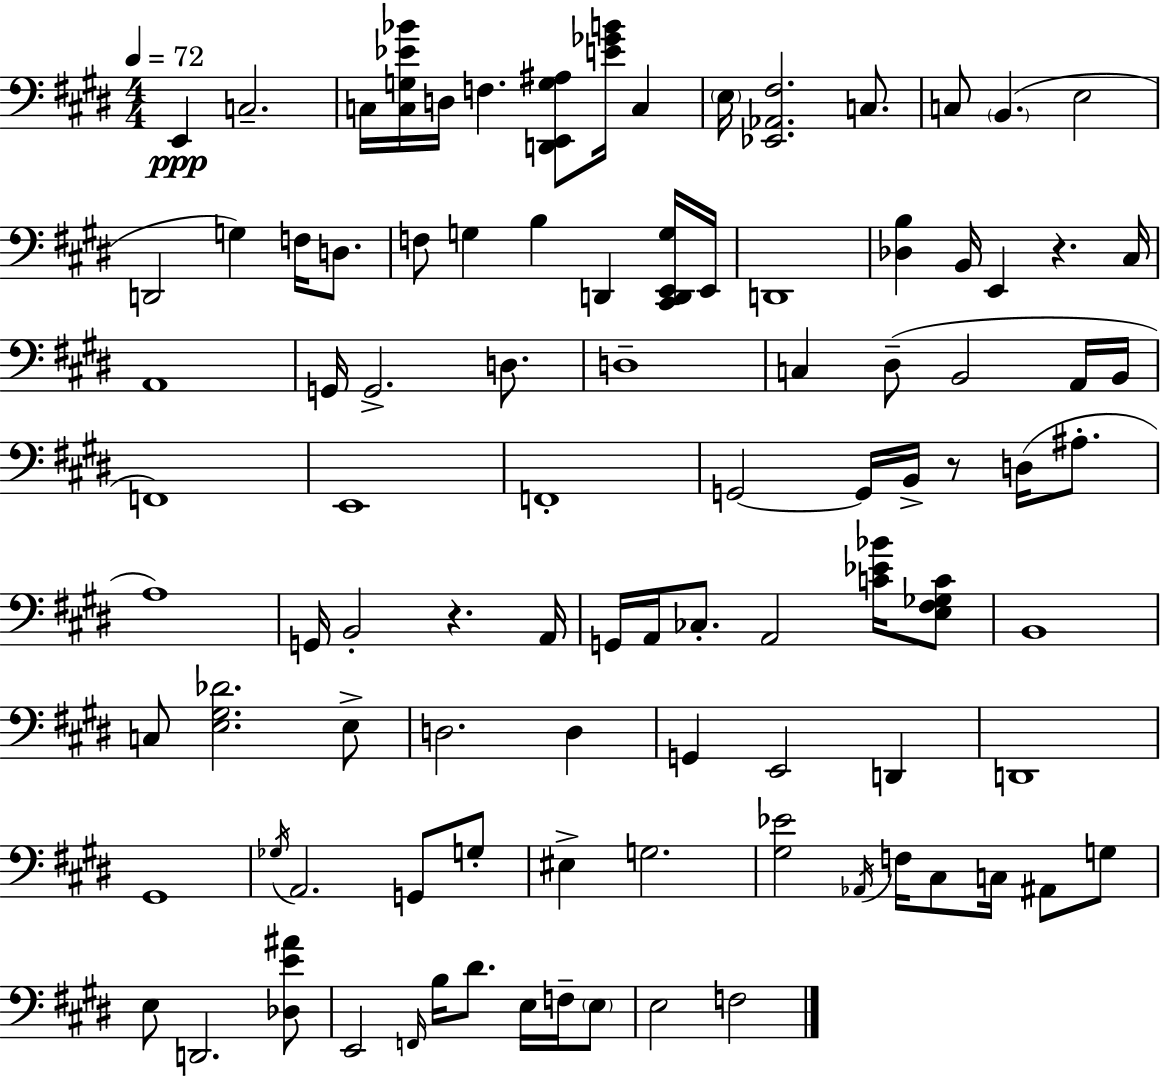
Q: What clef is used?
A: bass